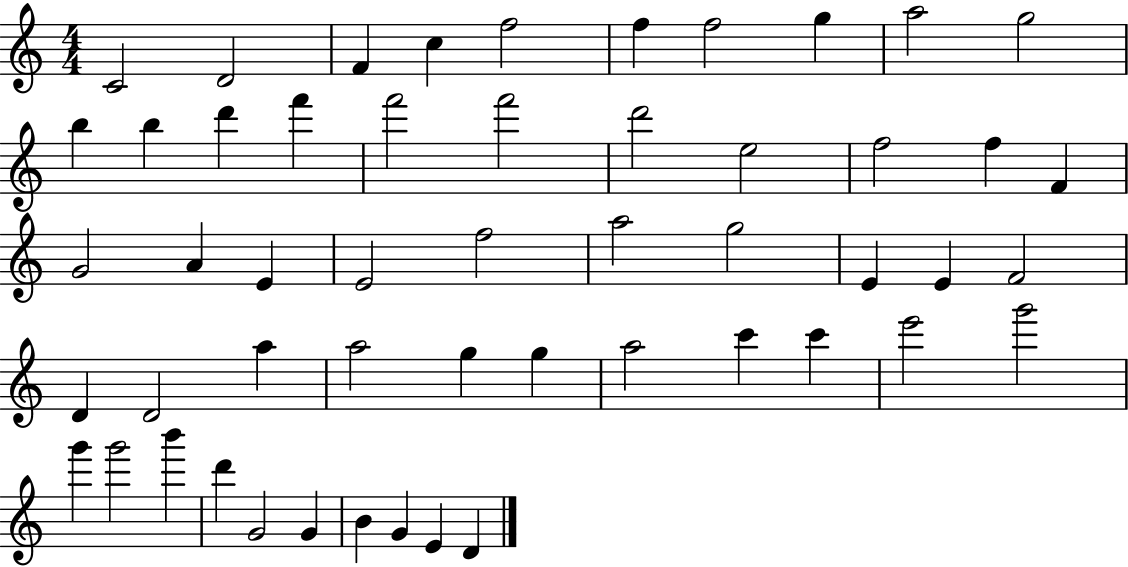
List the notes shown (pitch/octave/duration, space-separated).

C4/h D4/h F4/q C5/q F5/h F5/q F5/h G5/q A5/h G5/h B5/q B5/q D6/q F6/q F6/h F6/h D6/h E5/h F5/h F5/q F4/q G4/h A4/q E4/q E4/h F5/h A5/h G5/h E4/q E4/q F4/h D4/q D4/h A5/q A5/h G5/q G5/q A5/h C6/q C6/q E6/h G6/h G6/q G6/h B6/q D6/q G4/h G4/q B4/q G4/q E4/q D4/q